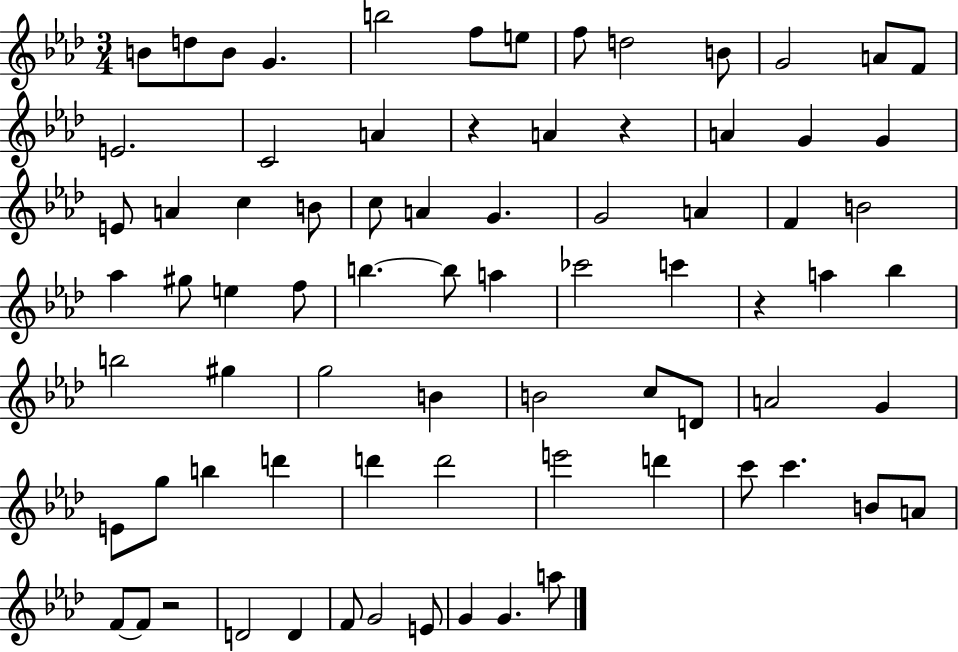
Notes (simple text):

B4/e D5/e B4/e G4/q. B5/h F5/e E5/e F5/e D5/h B4/e G4/h A4/e F4/e E4/h. C4/h A4/q R/q A4/q R/q A4/q G4/q G4/q E4/e A4/q C5/q B4/e C5/e A4/q G4/q. G4/h A4/q F4/q B4/h Ab5/q G#5/e E5/q F5/e B5/q. B5/e A5/q Cb6/h C6/q R/q A5/q Bb5/q B5/h G#5/q G5/h B4/q B4/h C5/e D4/e A4/h G4/q E4/e G5/e B5/q D6/q D6/q D6/h E6/h D6/q C6/e C6/q. B4/e A4/e F4/e F4/e R/h D4/h D4/q F4/e G4/h E4/e G4/q G4/q. A5/e